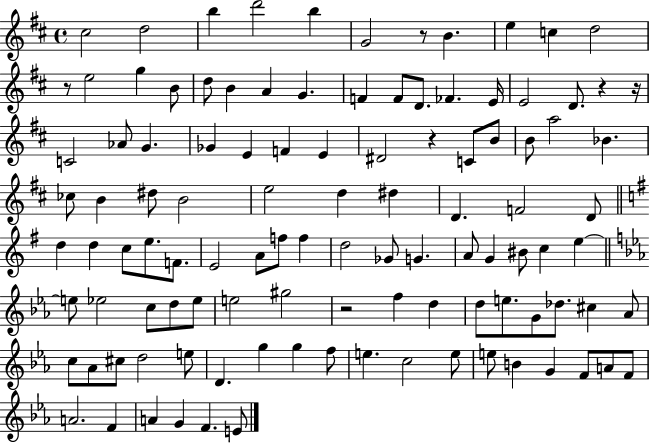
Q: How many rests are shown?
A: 6